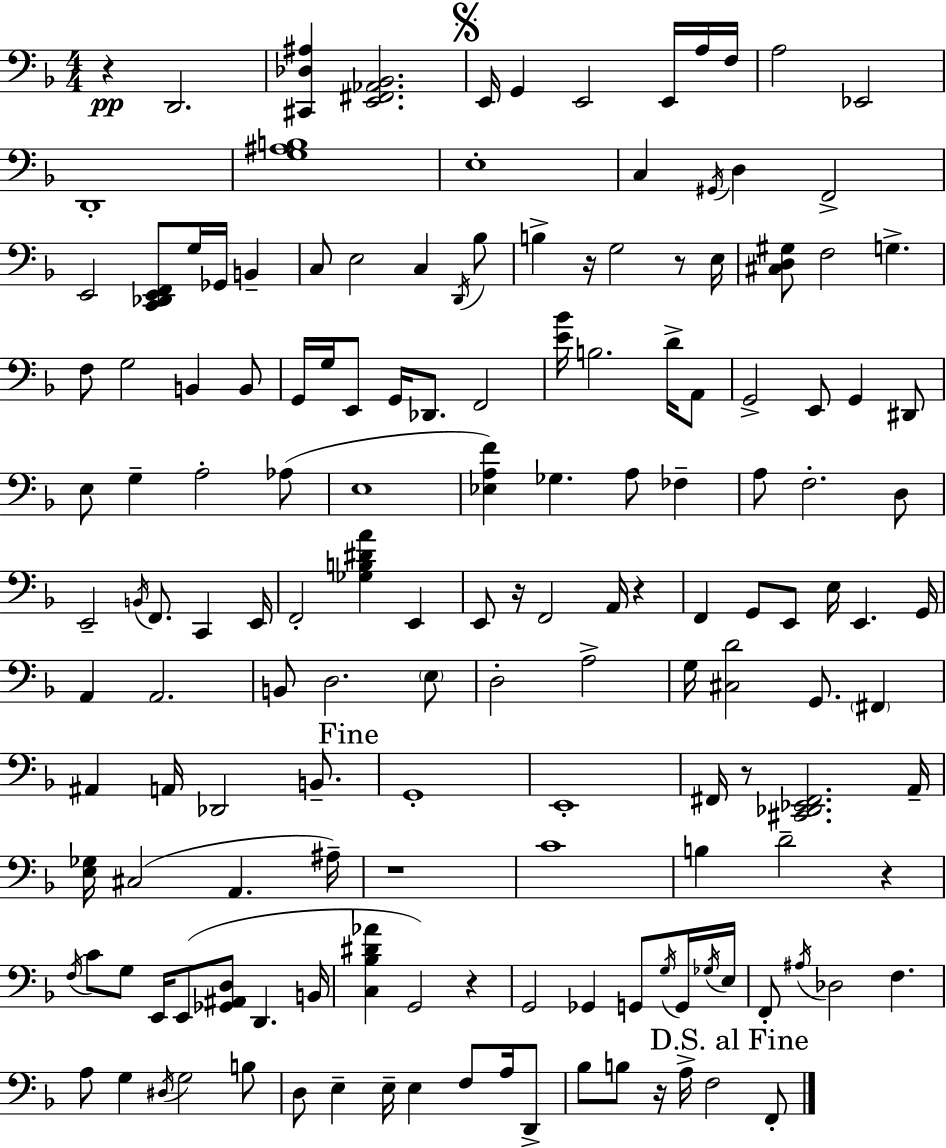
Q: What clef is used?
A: bass